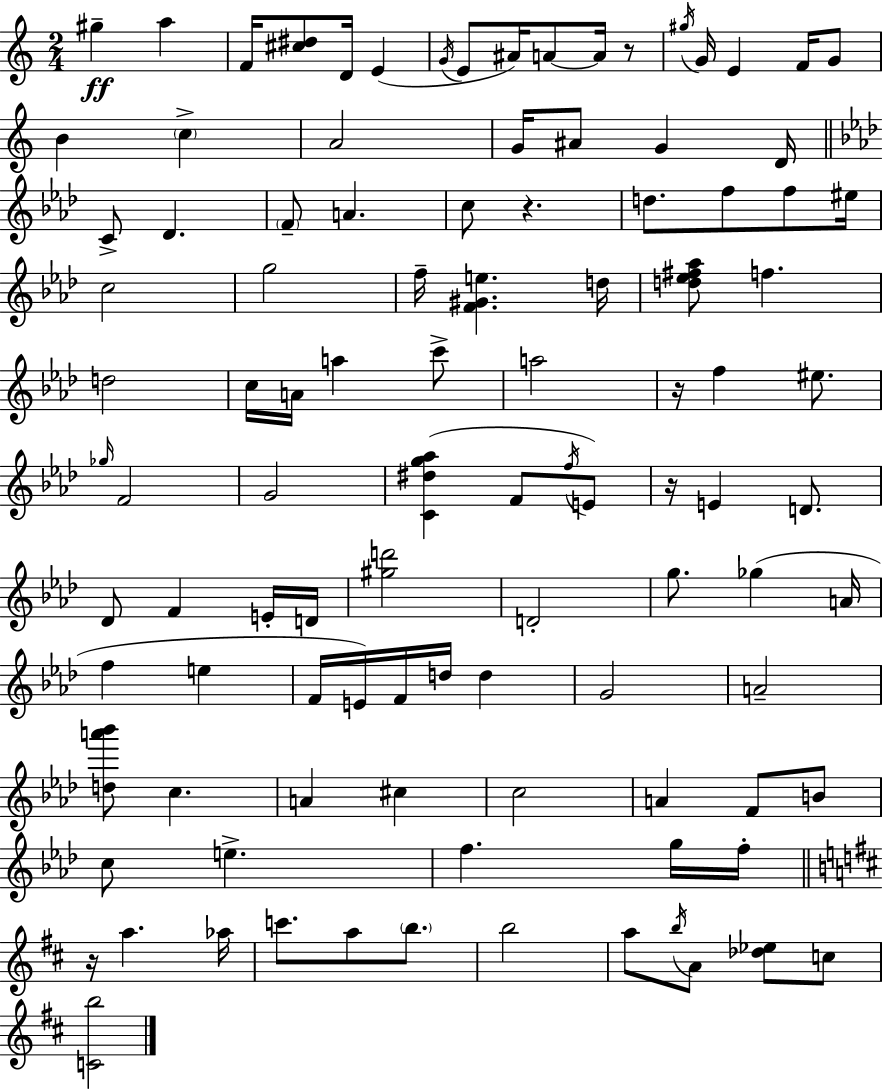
G#5/q A5/q F4/s [C#5,D#5]/e D4/s E4/q {G4/s} E4/e A#4/s A4/e A4/s R/e {G#5/s} G4/s E4/q F4/s G4/e B4/q C5/q A4/h G4/s A#4/e G4/q D4/s C4/e Db4/q. F4/e A4/q. C5/e R/q. D5/e. F5/e F5/e E#5/s C5/h G5/h F5/s [F4,G#4,E5]/q. D5/s [D5,Eb5,F#5,Ab5]/e F5/q. D5/h C5/s A4/s A5/q C6/e A5/h R/s F5/q E#5/e. {Gb5/s} F4/h G4/h [C4,D#5,G5,Ab5]/q F4/e {F5/s} E4/e R/s E4/q D4/e. Db4/e F4/q E4/s D4/s [G#5,D6]/h D4/h G5/e. Gb5/q A4/s F5/q E5/q F4/s E4/s F4/s D5/s D5/q G4/h A4/h [D5,A6,Bb6]/e C5/q. A4/q C#5/q C5/h A4/q F4/e B4/e C5/e E5/q. F5/q. G5/s F5/s R/s A5/q. Ab5/s C6/e. A5/e B5/e. B5/h A5/e {B5/s} A4/e [Db5,Eb5]/e C5/e [C4,B5]/h